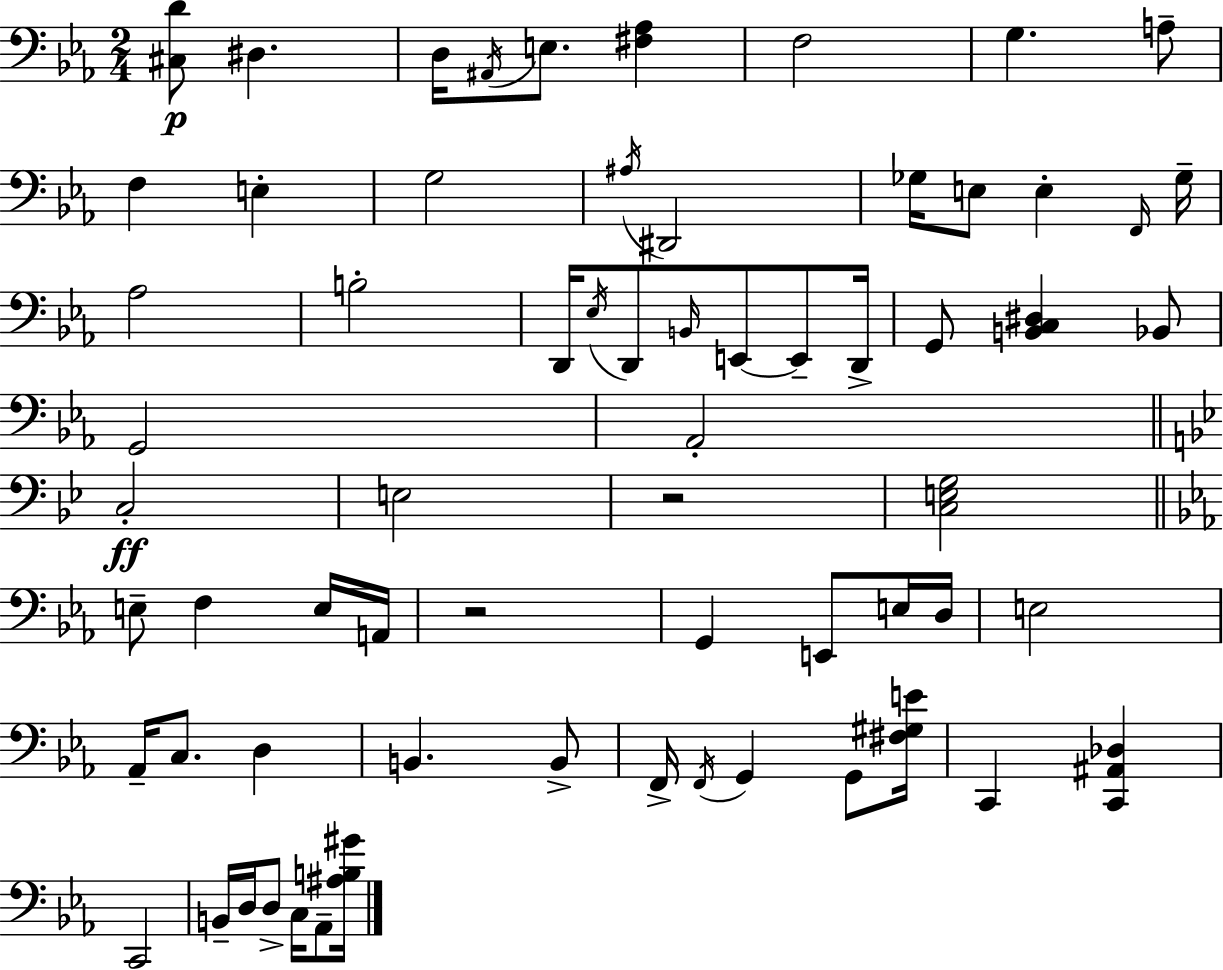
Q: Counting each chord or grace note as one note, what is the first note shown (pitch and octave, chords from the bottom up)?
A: [C#3,D4]